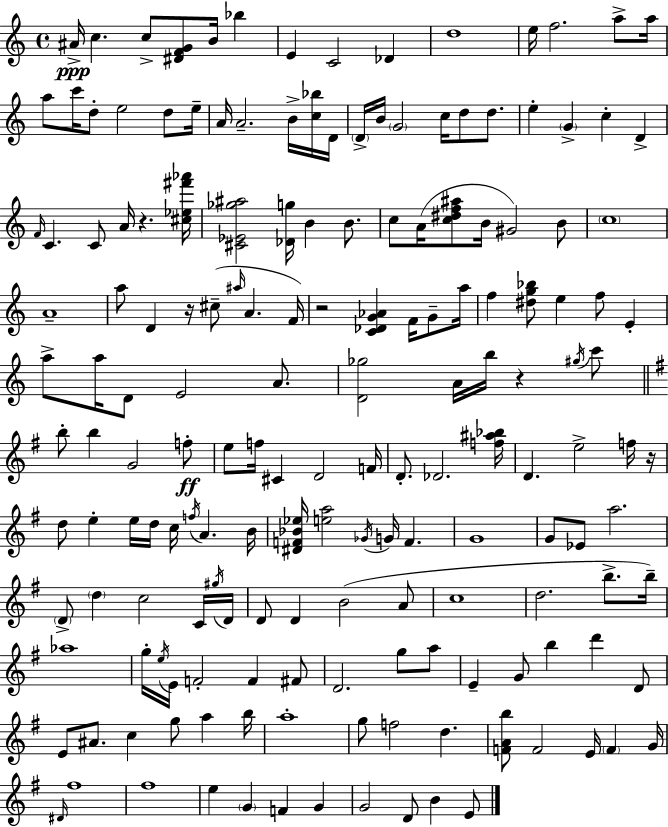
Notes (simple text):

A#4/s C5/q. C5/e [D#4,F4,G4]/e B4/s Bb5/q E4/q C4/h Db4/q D5/w E5/s F5/h. A5/e A5/s A5/e C6/s D5/e E5/h D5/e E5/s A4/s A4/h. B4/s [C5,Bb5]/s D4/s D4/s B4/s G4/h C5/s D5/e D5/e. E5/q G4/q C5/q D4/q {F4/s} C4/q. C4/e A4/s R/q. [C#5,Eb5,F#6,Ab6]/s [C#4,Eb4,Gb5,A#5]/h [Db4,G5]/s B4/q B4/e. C5/e A4/s [C5,D#5,F5,A#5]/e B4/s G#4/h B4/e C5/w A4/w A5/e D4/q R/s C#5/e {A#5/s} A4/q. F4/s R/h [C4,Db4,G4,Ab4]/q F4/s G4/e A5/s F5/q [D#5,G5,Bb5]/e E5/q F5/e E4/q A5/e A5/s D4/e E4/h A4/e. [D4,Gb5]/h A4/s B5/s R/q {G#5/s} C6/e B5/e B5/q G4/h F5/e E5/e F5/s C#4/q D4/h F4/s D4/e. Db4/h. [F5,A#5,Bb5]/s D4/q. E5/h F5/s R/s D5/e E5/q E5/s D5/s C5/s {F5/s} A4/q. B4/s [D#4,F4,Bb4,Eb5]/s [E5,A5]/h {Gb4/s} G4/s F4/q. G4/w G4/e Eb4/e A5/h. D4/e D5/q C5/h C4/s {G#5/s} D4/s D4/e D4/q B4/h A4/e C5/w D5/h. B5/e. B5/s Ab5/w G5/s {E5/s} E4/s F4/h F4/q F#4/e D4/h. G5/e A5/e E4/q G4/e B5/q D6/q D4/e E4/e A#4/e. C5/q G5/e A5/q B5/s A5/w G5/e F5/h D5/q. [F4,A4,B5]/e F4/h E4/s F4/q G4/s {D#4/s} F#5/w F#5/w E5/q G4/q F4/q G4/q G4/h D4/e B4/q E4/e